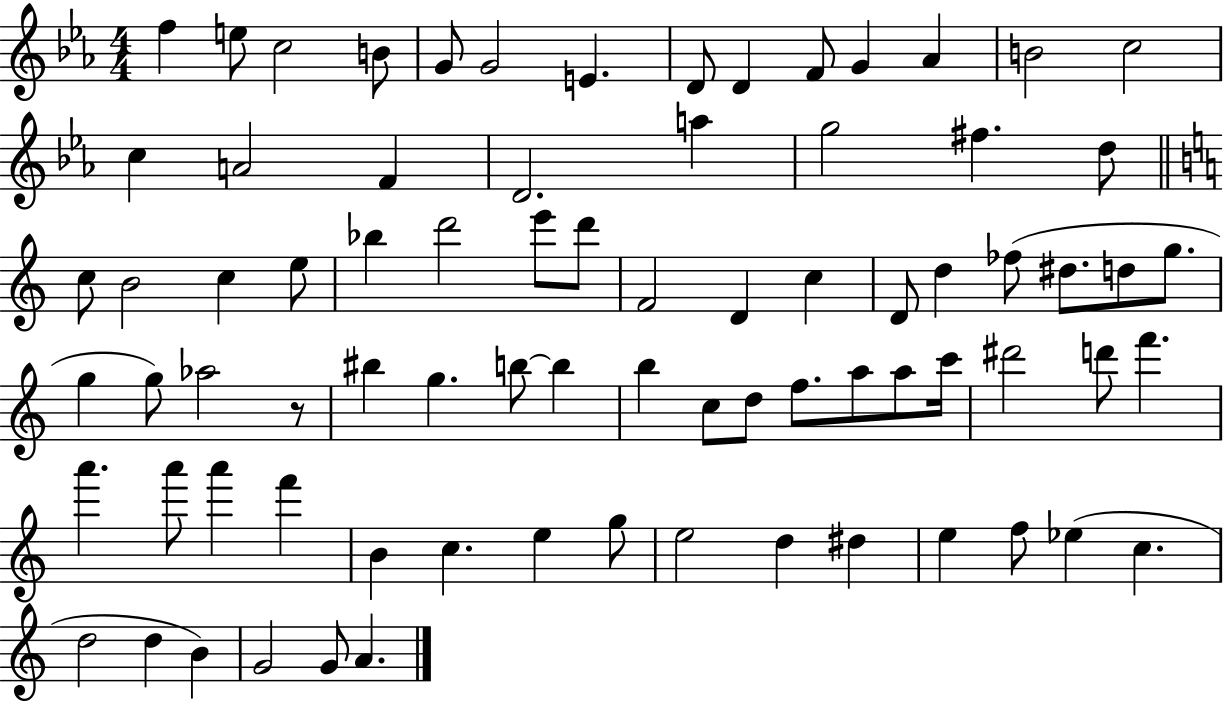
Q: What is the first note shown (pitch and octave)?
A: F5